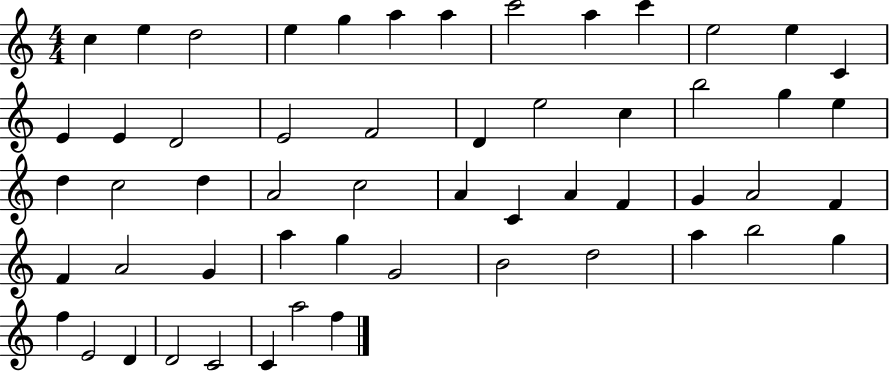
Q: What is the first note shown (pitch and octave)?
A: C5